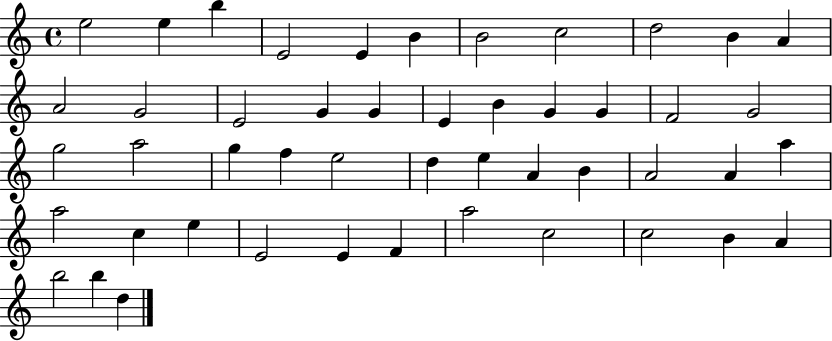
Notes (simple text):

E5/h E5/q B5/q E4/h E4/q B4/q B4/h C5/h D5/h B4/q A4/q A4/h G4/h E4/h G4/q G4/q E4/q B4/q G4/q G4/q F4/h G4/h G5/h A5/h G5/q F5/q E5/h D5/q E5/q A4/q B4/q A4/h A4/q A5/q A5/h C5/q E5/q E4/h E4/q F4/q A5/h C5/h C5/h B4/q A4/q B5/h B5/q D5/q